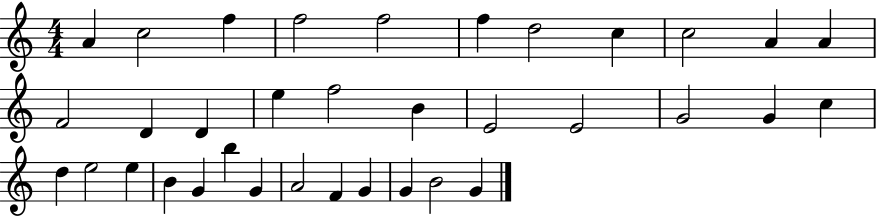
{
  \clef treble
  \numericTimeSignature
  \time 4/4
  \key c \major
  a'4 c''2 f''4 | f''2 f''2 | f''4 d''2 c''4 | c''2 a'4 a'4 | \break f'2 d'4 d'4 | e''4 f''2 b'4 | e'2 e'2 | g'2 g'4 c''4 | \break d''4 e''2 e''4 | b'4 g'4 b''4 g'4 | a'2 f'4 g'4 | g'4 b'2 g'4 | \break \bar "|."
}